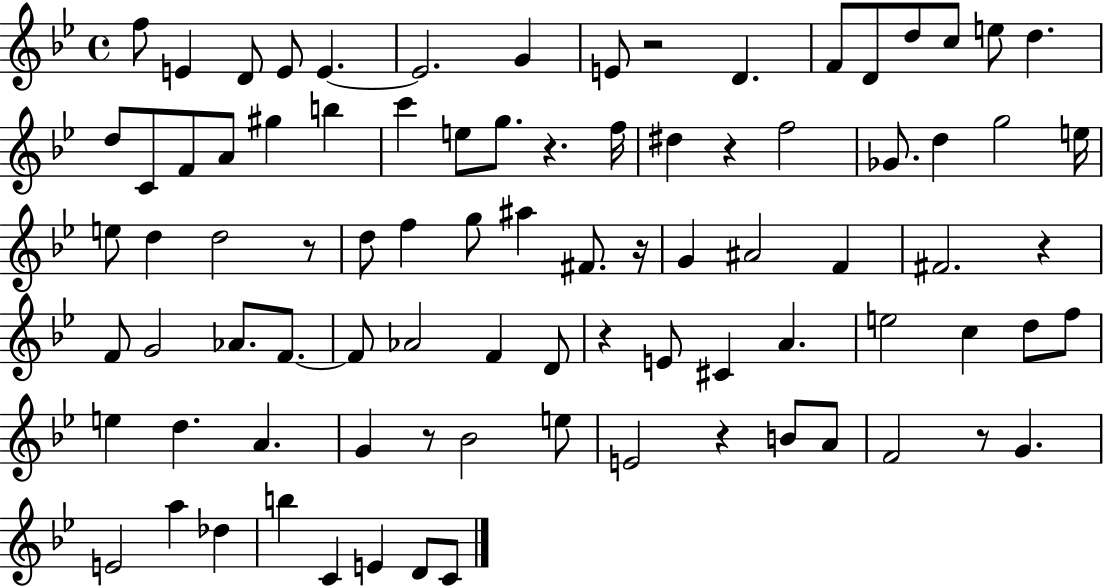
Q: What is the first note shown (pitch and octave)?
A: F5